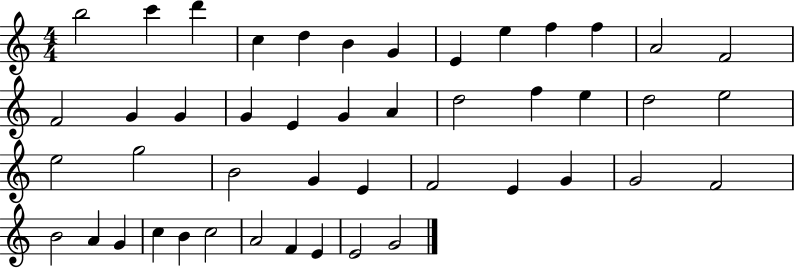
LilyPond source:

{
  \clef treble
  \numericTimeSignature
  \time 4/4
  \key c \major
  b''2 c'''4 d'''4 | c''4 d''4 b'4 g'4 | e'4 e''4 f''4 f''4 | a'2 f'2 | \break f'2 g'4 g'4 | g'4 e'4 g'4 a'4 | d''2 f''4 e''4 | d''2 e''2 | \break e''2 g''2 | b'2 g'4 e'4 | f'2 e'4 g'4 | g'2 f'2 | \break b'2 a'4 g'4 | c''4 b'4 c''2 | a'2 f'4 e'4 | e'2 g'2 | \break \bar "|."
}